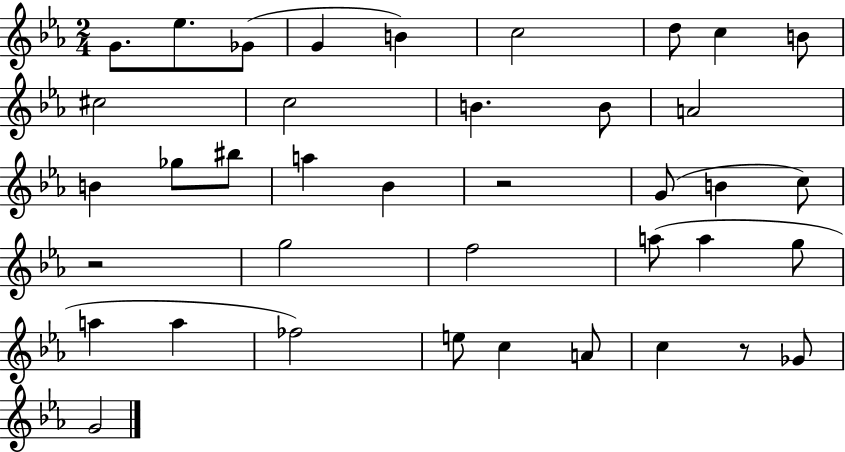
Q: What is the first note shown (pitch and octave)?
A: G4